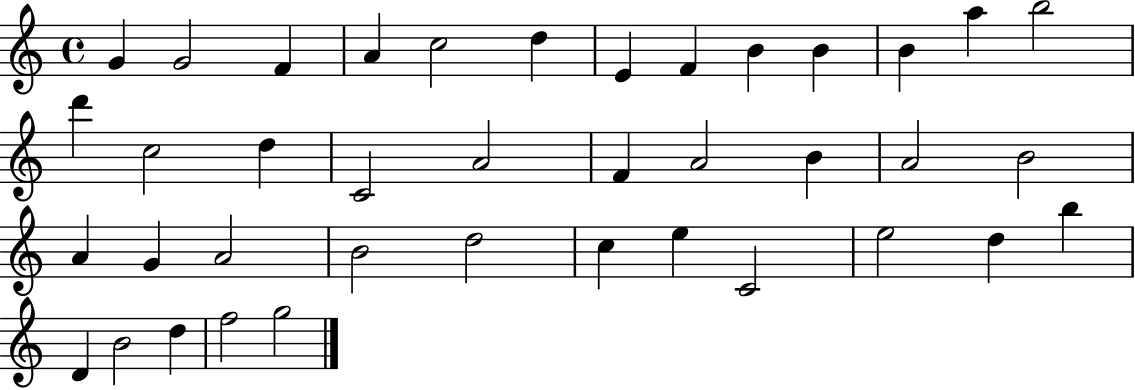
G4/q G4/h F4/q A4/q C5/h D5/q E4/q F4/q B4/q B4/q B4/q A5/q B5/h D6/q C5/h D5/q C4/h A4/h F4/q A4/h B4/q A4/h B4/h A4/q G4/q A4/h B4/h D5/h C5/q E5/q C4/h E5/h D5/q B5/q D4/q B4/h D5/q F5/h G5/h